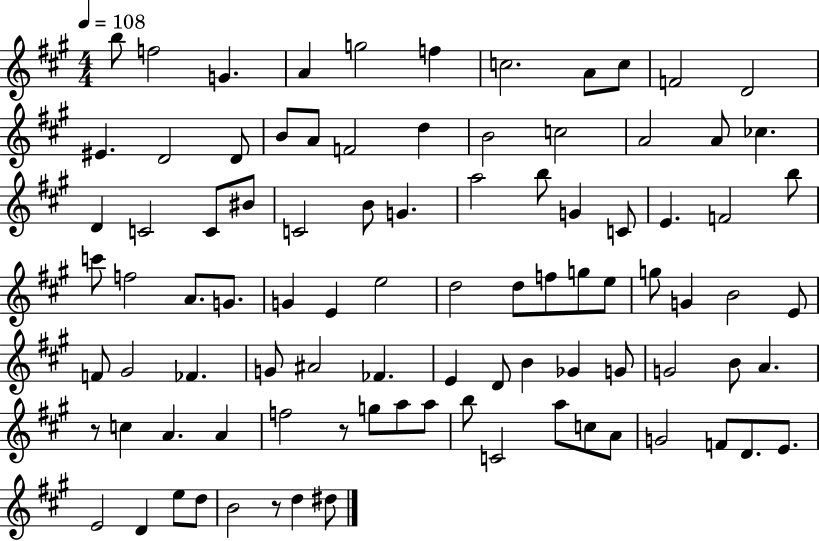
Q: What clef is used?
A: treble